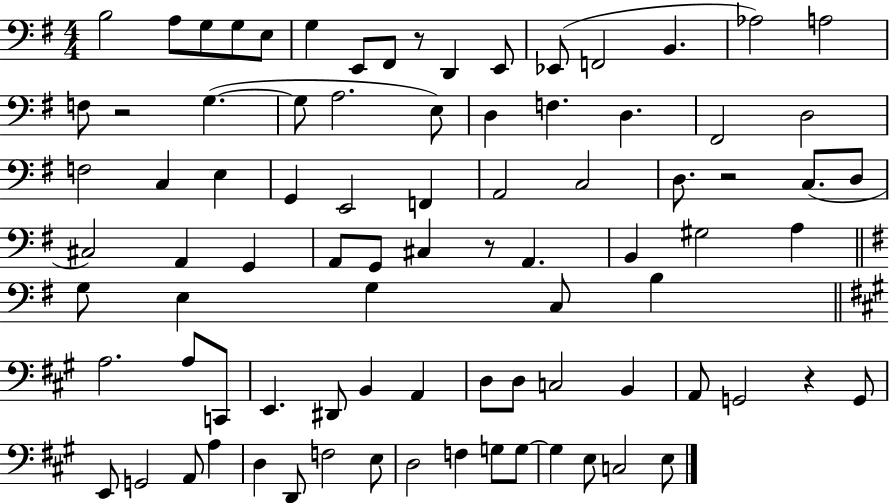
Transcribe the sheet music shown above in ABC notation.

X:1
T:
M:4/4
L:1/8
K:G clef=bass
B,4 A, G, G, E, | G,2 E,, F,, z D,,2 E,, | (_E,, =F,,4 B,,3 | _A,4) =A,4 |
=F, z4 (G,3- | G, A,6 E,) | D,2 =F,3 D,3 | F,,4 D,4 |
=F,4 C,2 E,2 | G,,2 E,,4 =F,,2 | A,,4 C,4 | D,3/2 z4 (C,3/2 D, |
^C,4) A,,2 G,,2 | A,, G,, ^C,2 z A,,3 | B,,2 ^G,4 A,2 ||
K:G clef=bass
G, E,2 G,2 C, B,2 ||
K:A clef=bass
A,6 A, =C,, | E,,3 ^D,, B,,2 A,,2 | D, D, =C,4 B,,2 | A,, =G,,4 z2 =G,, |
E,, =G,,4 A,, A,2 | D,2 D,, =F,4 E, | D,4 =F,2 =G, =G,- | =G,2 E, =C,4 E, |]